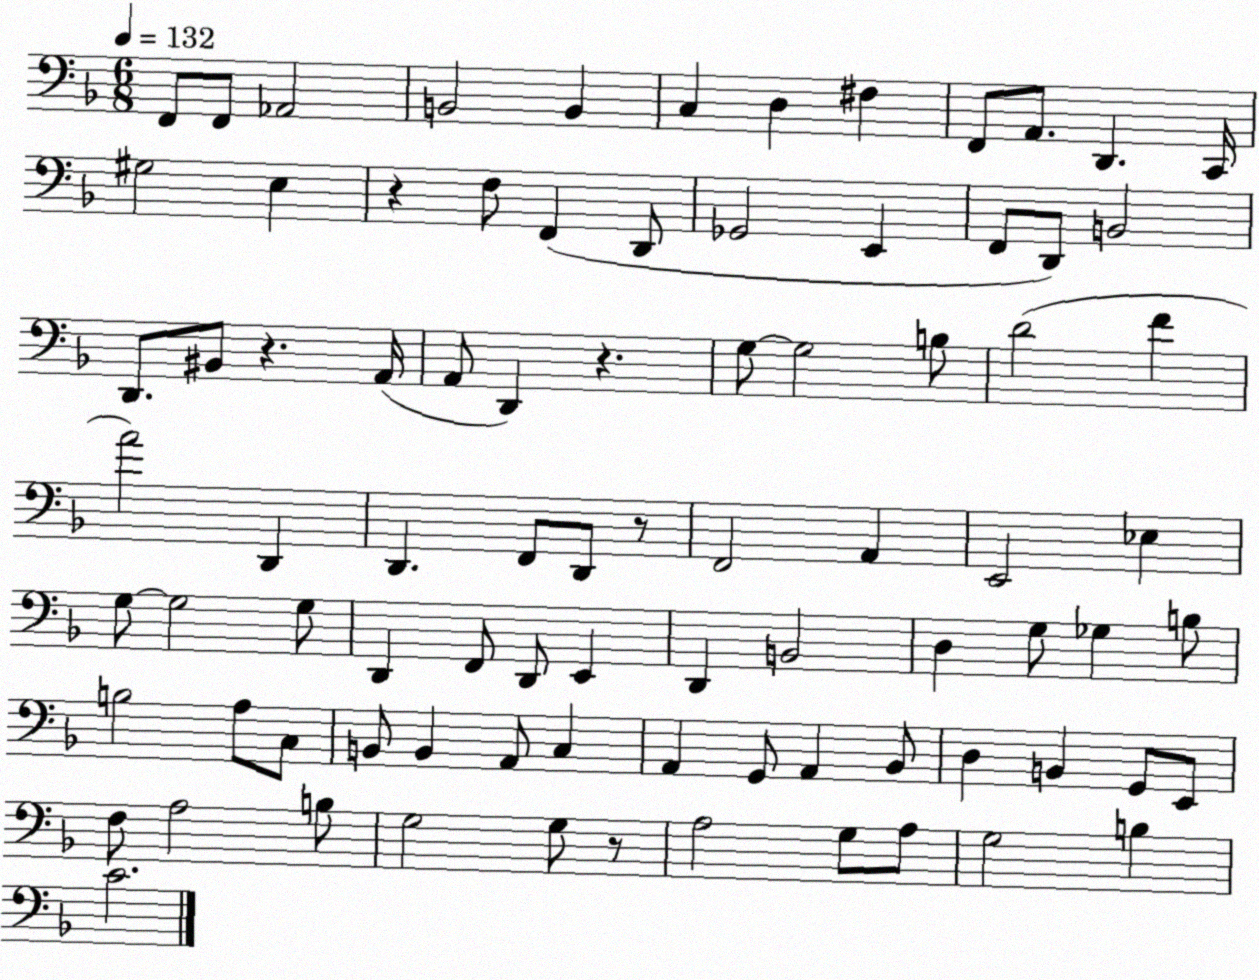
X:1
T:
M:6/8
L:1/8
Q:1/4=132
K:F clef=bass
F,, F,, _A,,4 | =B,,4 =B,,2 | C,2 D,2 ^F,2 | F,, A,,3/2 D,,3 C,,/2 |
^G,4 E,2 | z2 F, (F,,2 D,, | _G,,4 E,,2 | F,, D,,) =B,,4 |
D,,3/2 ^B,, z3 (A,,/2 | A,, D,,2) z3 | G,- G,4 =B, | (D4 F2 |
A4) D,,2 | D,,3 F,, D,, z | F,,4 A,,2 | E,,4 _E,2 |
G,- G,4 G, | D,,2 F,, D,, E,,2 | D,,2 =B,,4 | D,2 G, _G,2 =B, |
=B,4 A, C, | =B,, =B,,2 A,, C,2 | A,,2 G,, A,,2 B,, | D,2 =B,,2 G,, E,, |
F, A,4 =B, | G,4 G, z | A,4 G, A, | G,4 =B,2 |
C6 |]